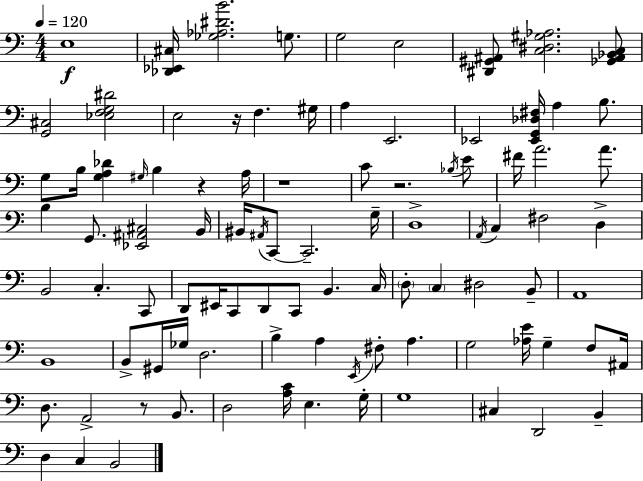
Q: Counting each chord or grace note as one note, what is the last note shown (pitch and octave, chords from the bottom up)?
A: B2